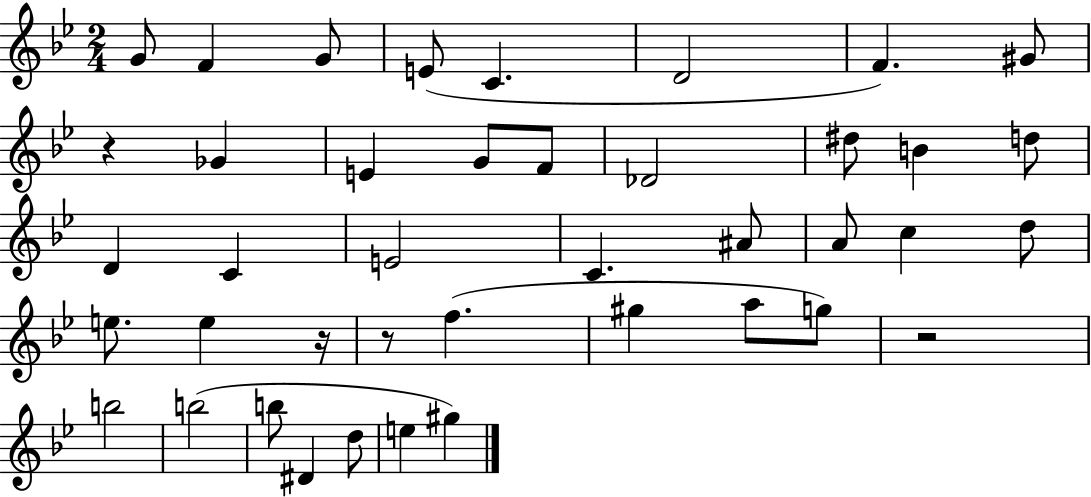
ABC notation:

X:1
T:
M:2/4
L:1/8
K:Bb
G F2 G | (=E C3 | D4 | F3) ^G |
z2 _G2 | =E2 G F | _D4 | ^d =B2 =d |
D2 C2 | =E4 | C3 ^A | A c2 d |
=e3/2 =e2 z/2 | z (f3 | ^g2 a =g) | z4 |
=b4 | (=b4 | =b ^D2 =d | =e2 ^g2) |]